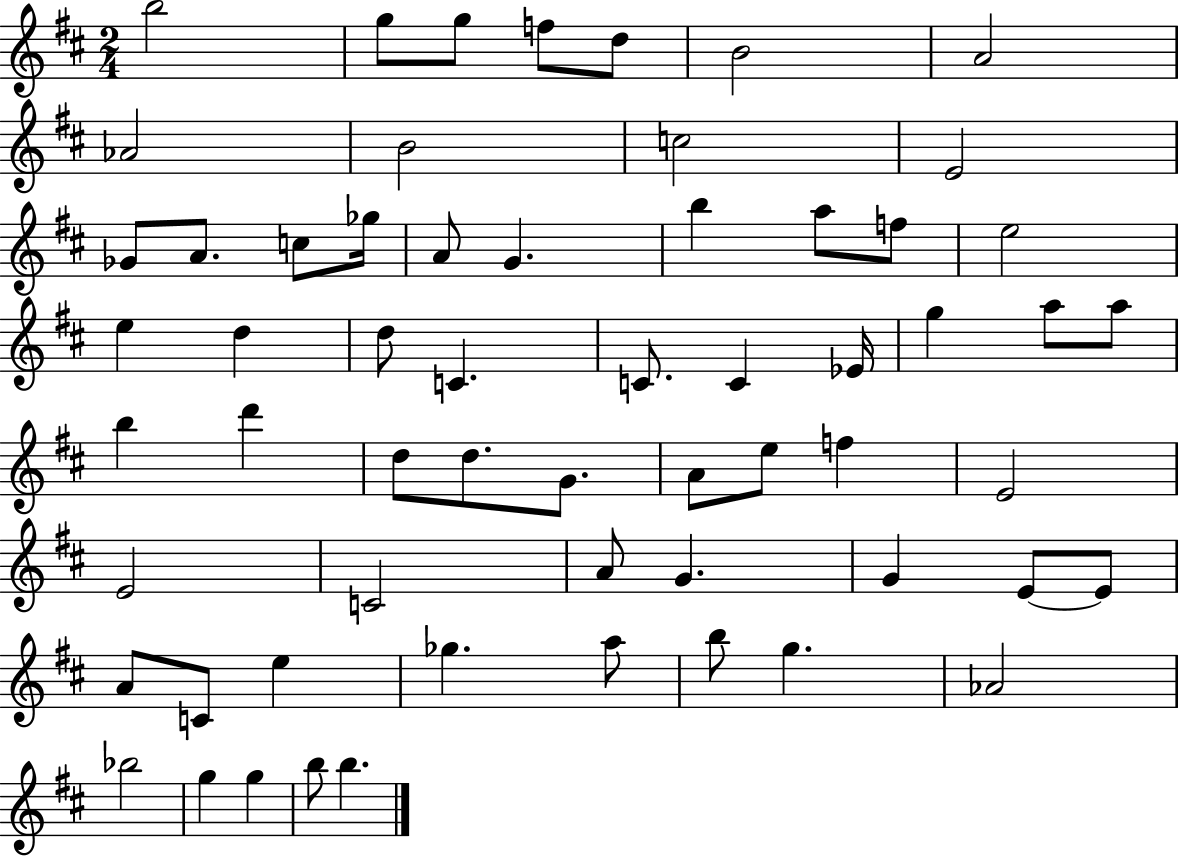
B5/h G5/e G5/e F5/e D5/e B4/h A4/h Ab4/h B4/h C5/h E4/h Gb4/e A4/e. C5/e Gb5/s A4/e G4/q. B5/q A5/e F5/e E5/h E5/q D5/q D5/e C4/q. C4/e. C4/q Eb4/s G5/q A5/e A5/e B5/q D6/q D5/e D5/e. G4/e. A4/e E5/e F5/q E4/h E4/h C4/h A4/e G4/q. G4/q E4/e E4/e A4/e C4/e E5/q Gb5/q. A5/e B5/e G5/q. Ab4/h Bb5/h G5/q G5/q B5/e B5/q.